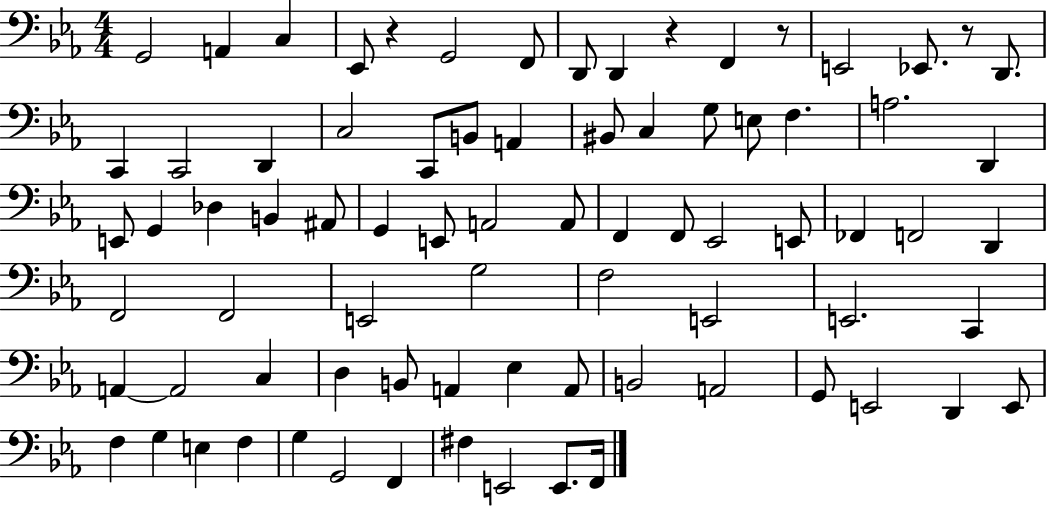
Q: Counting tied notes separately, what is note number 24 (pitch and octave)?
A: F3